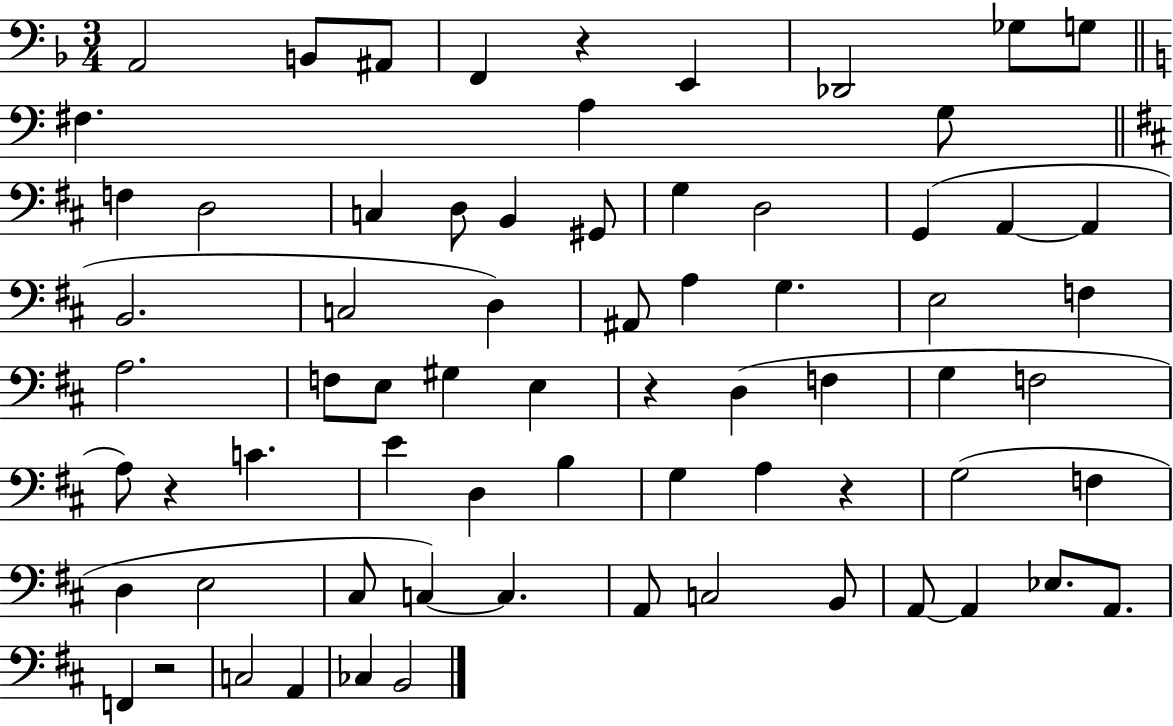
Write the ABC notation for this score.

X:1
T:
M:3/4
L:1/8
K:F clef=bass
A,,4 =B,, ^A,, | F,,2 z2 E,,2 | _D,,4 _G, =G, ||
K:C clef=bass
^F,3 A,2 G, ||
K:Bm clef=bass
=F,2 D,4 | =C,2 D, B,,2 ^G,, | G,2 D,4 | (G,,2 A,,2- A,,2 |
B,,6 | =C,4 D,2) | ^A,, =A,2 G,3 | E,4 =F,2 |
A,6 | =F, E, ^G,2 E,2 | z2 (D,2 =F,2 | G,2 =F,4 |
A,) z2 =C3 | E2 D,2 B,2 | G,2 A,2 z2 | (G,4 =F,2 |
D,2 E,4 | C, =C,2-) =C,3 | A,, =C,4 B,, | A,,- A,,2 _E,3/2 A,,3/2 |
=F,,2 z4 | =C,4 A,,2 | _C,2 B,,4 |]